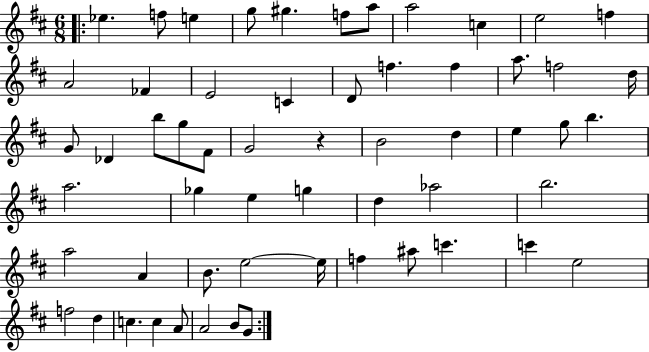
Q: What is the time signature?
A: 6/8